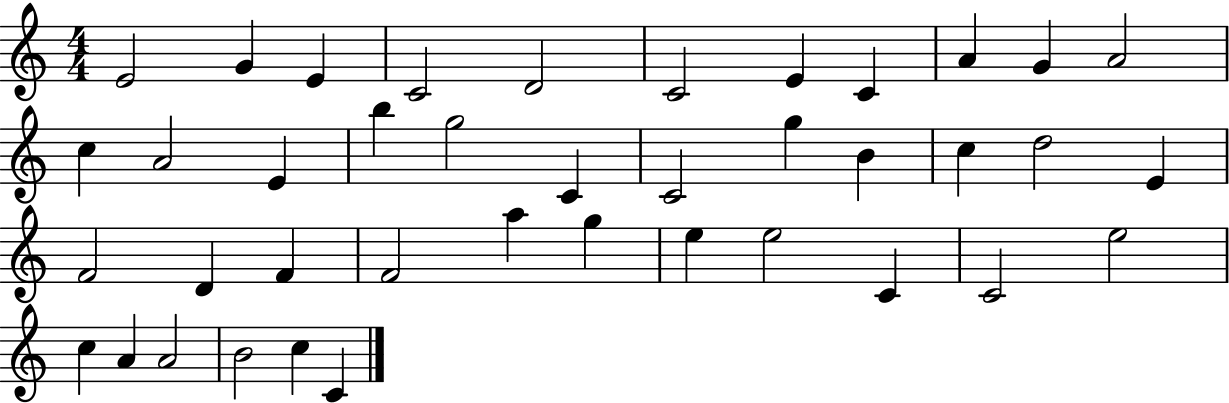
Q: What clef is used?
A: treble